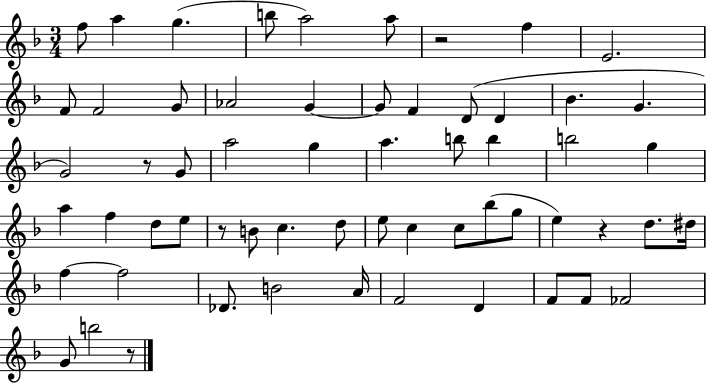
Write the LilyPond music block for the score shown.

{
  \clef treble
  \numericTimeSignature
  \time 3/4
  \key f \major
  f''8 a''4 g''4.( | b''8 a''2) a''8 | r2 f''4 | e'2. | \break f'8 f'2 g'8 | aes'2 g'4~ | g'8 f'4 d'8( d'4 | bes'4. g'4. | \break g'2) r8 g'8 | a''2 g''4 | a''4. b''8 b''4 | b''2 g''4 | \break a''4 f''4 d''8 e''8 | r8 b'8 c''4. d''8 | e''8 c''4 c''8 bes''8( g''8 | e''4) r4 d''8. dis''16 | \break f''4~ f''2 | des'8. b'2 a'16 | f'2 d'4 | f'8 f'8 fes'2 | \break g'8 b''2 r8 | \bar "|."
}